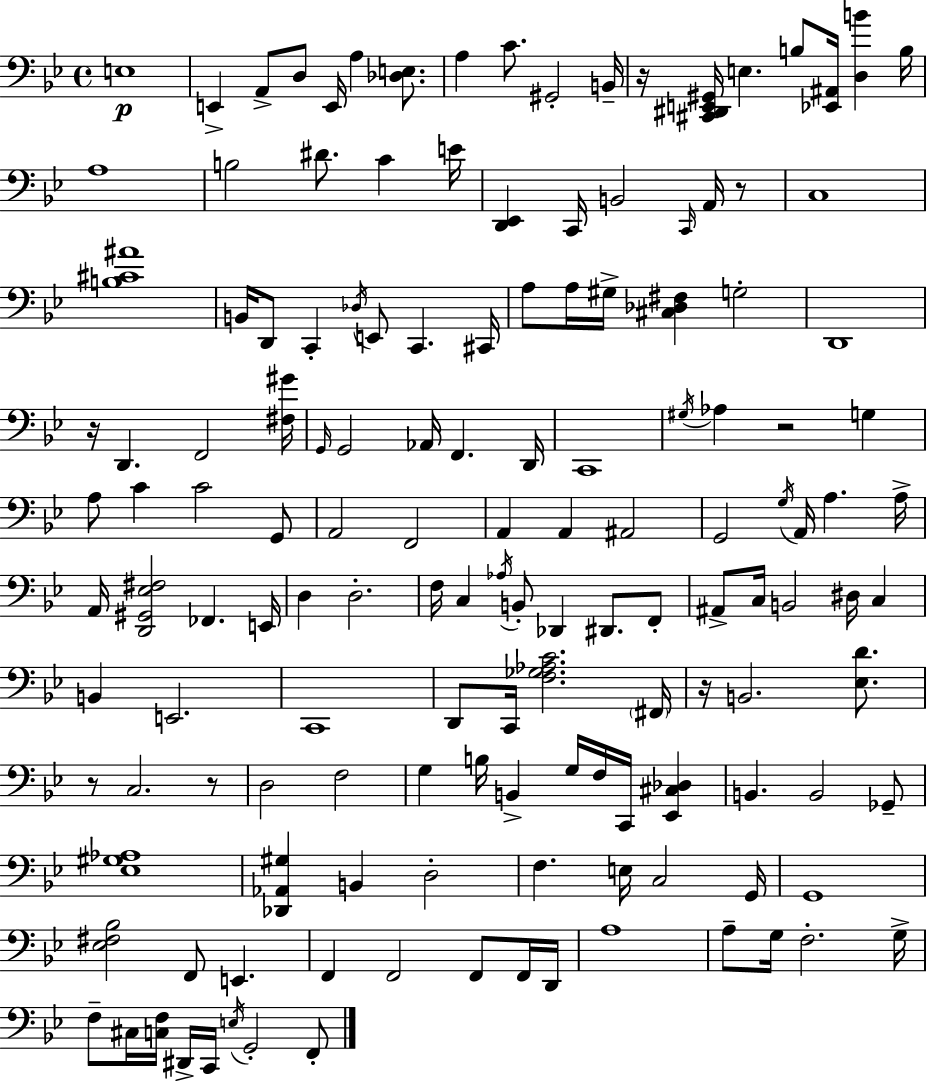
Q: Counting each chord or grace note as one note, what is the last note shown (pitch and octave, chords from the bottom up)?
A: F2